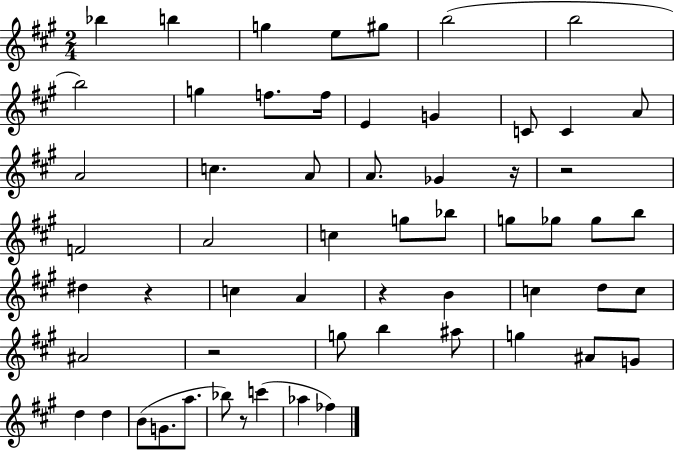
Bb5/q B5/q G5/q E5/e G#5/e B5/h B5/h B5/h G5/q F5/e. F5/s E4/q G4/q C4/e C4/q A4/e A4/h C5/q. A4/e A4/e. Gb4/q R/s R/h F4/h A4/h C5/q G5/e Bb5/e G5/e Gb5/e Gb5/e B5/e D#5/q R/q C5/q A4/q R/q B4/q C5/q D5/e C5/e A#4/h R/h G5/e B5/q A#5/e G5/q A#4/e G4/e D5/q D5/q B4/e G4/e. A5/e. Bb5/e R/e C6/q Ab5/q Fb5/q